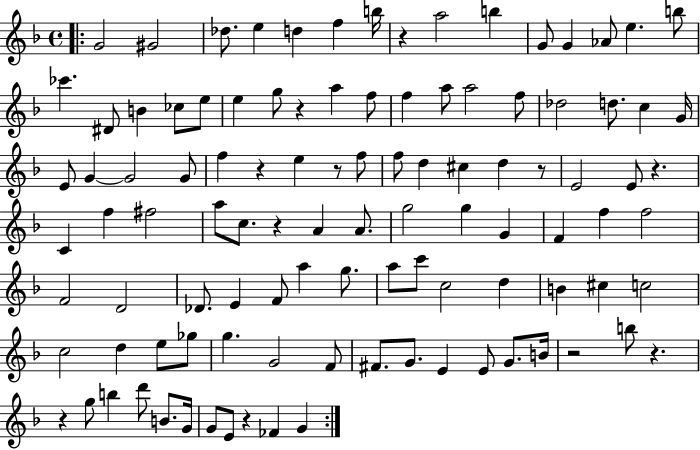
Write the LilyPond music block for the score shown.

{
  \clef treble
  \time 4/4
  \defaultTimeSignature
  \key f \major
  \repeat volta 2 { \bar ".|:" g'2 gis'2 | des''8. e''4 d''4 f''4 b''16 | r4 a''2 b''4 | g'8 g'4 aes'8 e''4. b''8 | \break ces'''4. dis'8 b'4 ces''8 e''8 | e''4 g''8 r4 a''4 f''8 | f''4 a''8 a''2 f''8 | des''2 d''8. c''4 g'16 | \break e'8 g'4~ g'2 g'8 | f''4 r4 e''4 r8 f''8 | f''8 d''4 cis''4 d''4 r8 | e'2 e'8 r4. | \break c'4 f''4 fis''2 | a''8 c''8. r4 a'4 a'8. | g''2 g''4 g'4 | f'4 f''4 f''2 | \break f'2 d'2 | des'8. e'4 f'8 a''4 g''8. | a''8 c'''8 c''2 d''4 | b'4 cis''4 c''2 | \break c''2 d''4 e''8 ges''8 | g''4. g'2 f'8 | fis'8. g'8. e'4 e'8 g'8. b'16 | r2 b''8 r4. | \break r4 g''8 b''4 d'''8 b'8. g'16 | g'8 e'8 r4 fes'4 g'4 | }
}